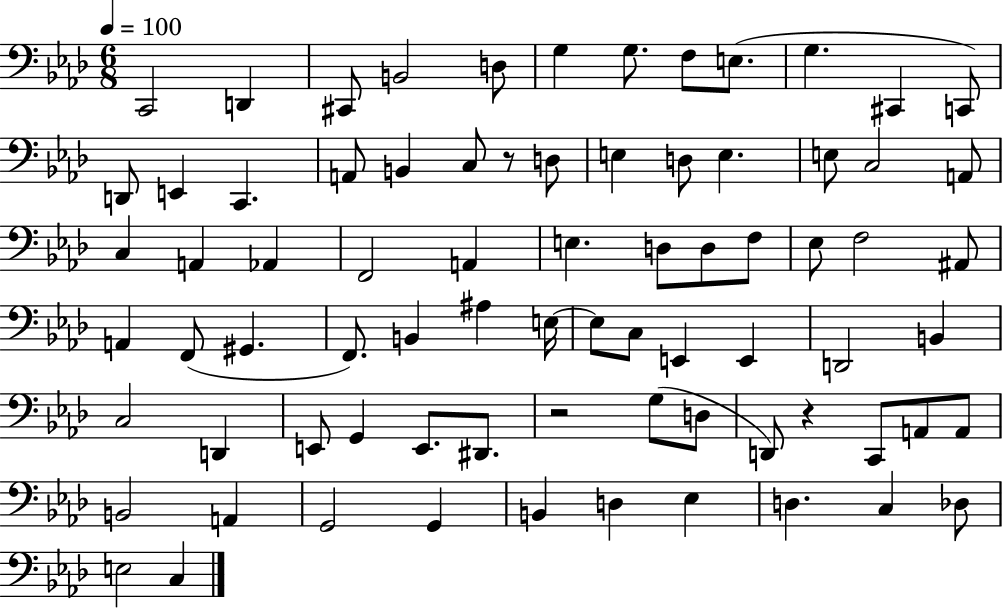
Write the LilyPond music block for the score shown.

{
  \clef bass
  \numericTimeSignature
  \time 6/8
  \key aes \major
  \tempo 4 = 100
  c,2 d,4 | cis,8 b,2 d8 | g4 g8. f8 e8.( | g4. cis,4 c,8) | \break d,8 e,4 c,4. | a,8 b,4 c8 r8 d8 | e4 d8 e4. | e8 c2 a,8 | \break c4 a,4 aes,4 | f,2 a,4 | e4. d8 d8 f8 | ees8 f2 ais,8 | \break a,4 f,8( gis,4. | f,8.) b,4 ais4 e16~ | e8 c8 e,4 e,4 | d,2 b,4 | \break c2 d,4 | e,8 g,4 e,8. dis,8. | r2 g8( d8 | d,8) r4 c,8 a,8 a,8 | \break b,2 a,4 | g,2 g,4 | b,4 d4 ees4 | d4. c4 des8 | \break e2 c4 | \bar "|."
}